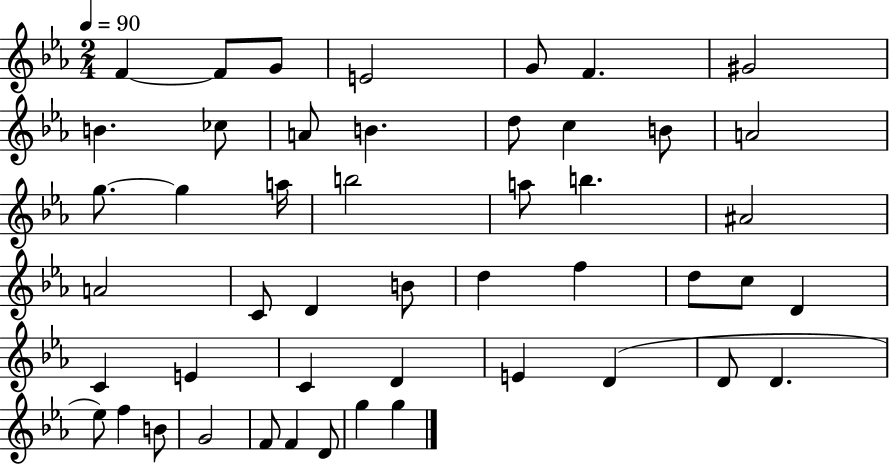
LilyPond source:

{
  \clef treble
  \numericTimeSignature
  \time 2/4
  \key ees \major
  \tempo 4 = 90
  f'4~ f'8 g'8 | e'2 | g'8 f'4. | gis'2 | \break b'4. ces''8 | a'8 b'4. | d''8 c''4 b'8 | a'2 | \break g''8.~ g''4 a''16 | b''2 | a''8 b''4. | ais'2 | \break a'2 | c'8 d'4 b'8 | d''4 f''4 | d''8 c''8 d'4 | \break c'4 e'4 | c'4 d'4 | e'4 d'4( | d'8 d'4. | \break ees''8) f''4 b'8 | g'2 | f'8 f'4 d'8 | g''4 g''4 | \break \bar "|."
}